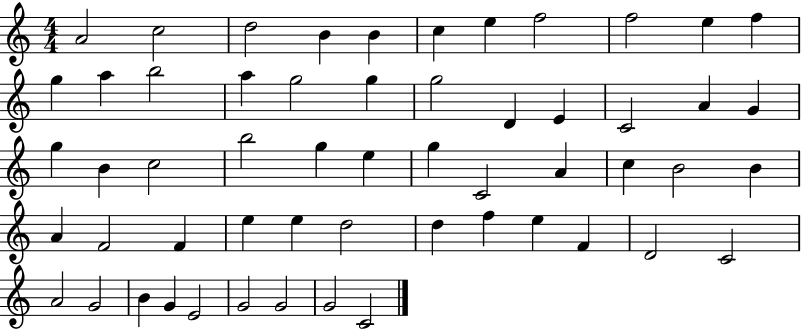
{
  \clef treble
  \numericTimeSignature
  \time 4/4
  \key c \major
  a'2 c''2 | d''2 b'4 b'4 | c''4 e''4 f''2 | f''2 e''4 f''4 | \break g''4 a''4 b''2 | a''4 g''2 g''4 | g''2 d'4 e'4 | c'2 a'4 g'4 | \break g''4 b'4 c''2 | b''2 g''4 e''4 | g''4 c'2 a'4 | c''4 b'2 b'4 | \break a'4 f'2 f'4 | e''4 e''4 d''2 | d''4 f''4 e''4 f'4 | d'2 c'2 | \break a'2 g'2 | b'4 g'4 e'2 | g'2 g'2 | g'2 c'2 | \break \bar "|."
}